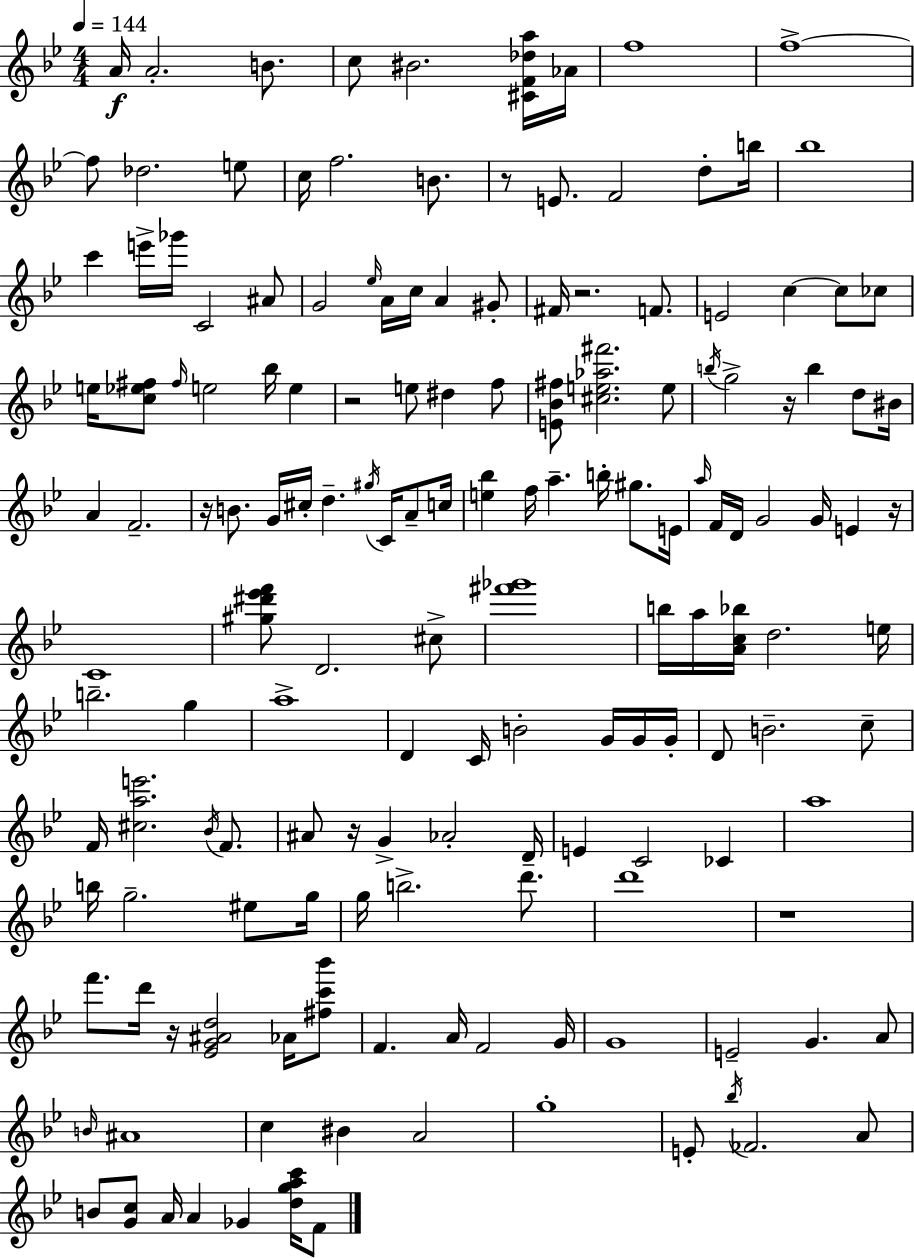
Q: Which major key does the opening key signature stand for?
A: Bb major